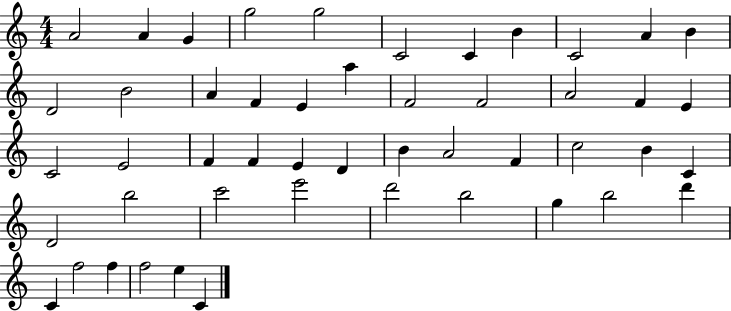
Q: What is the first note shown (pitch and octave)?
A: A4